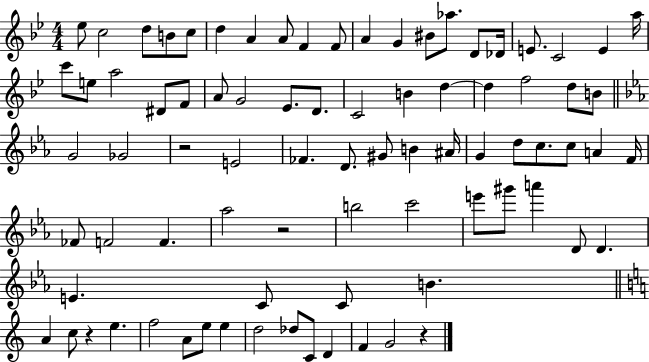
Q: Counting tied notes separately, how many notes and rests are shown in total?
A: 82